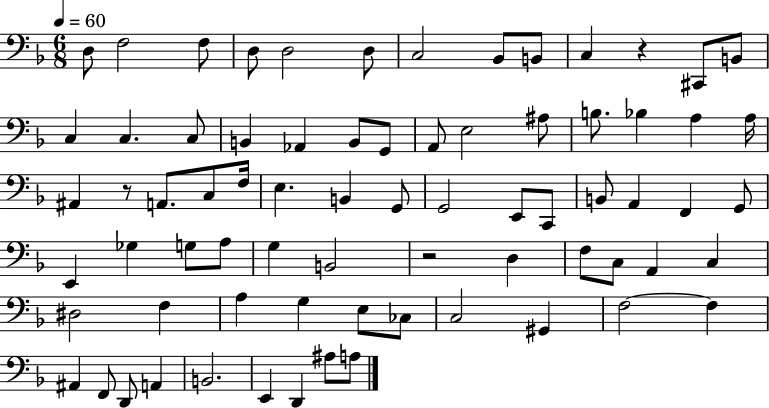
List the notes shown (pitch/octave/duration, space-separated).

D3/e F3/h F3/e D3/e D3/h D3/e C3/h Bb2/e B2/e C3/q R/q C#2/e B2/e C3/q C3/q. C3/e B2/q Ab2/q B2/e G2/e A2/e E3/h A#3/e B3/e. Bb3/q A3/q A3/s A#2/q R/e A2/e. C3/e F3/s E3/q. B2/q G2/e G2/h E2/e C2/e B2/e A2/q F2/q G2/e E2/q Gb3/q G3/e A3/e G3/q B2/h R/h D3/q F3/e C3/e A2/q C3/q D#3/h F3/q A3/q G3/q E3/e Cb3/e C3/h G#2/q F3/h F3/q A#2/q F2/e D2/e A2/q B2/h. E2/q D2/q A#3/e A3/e